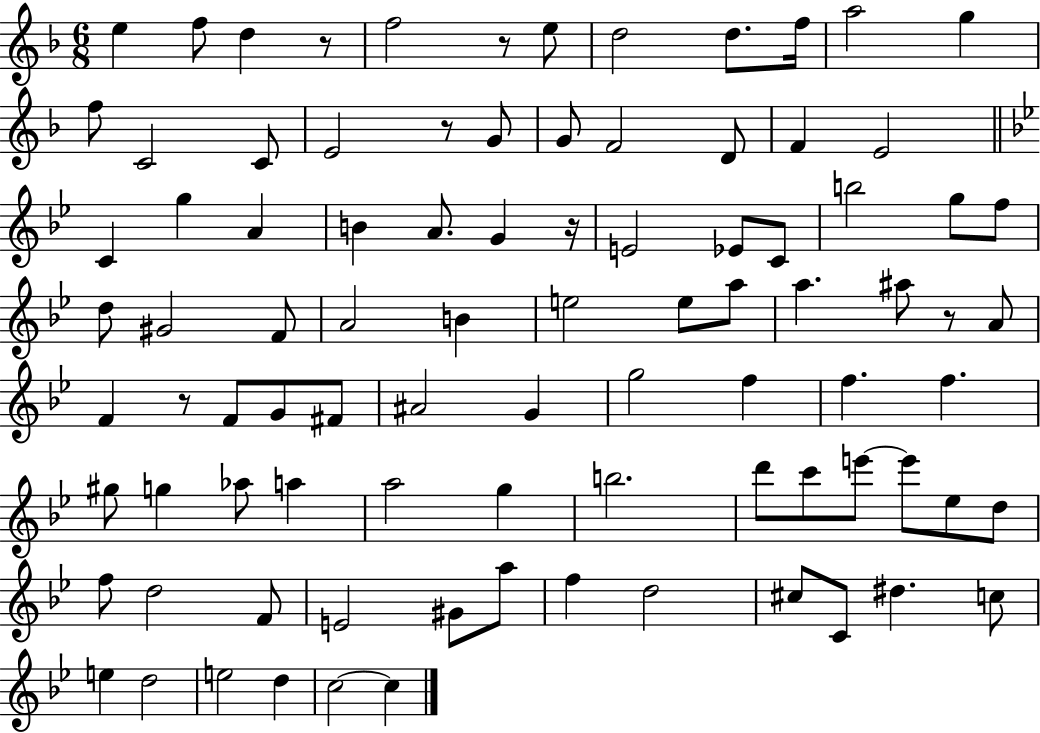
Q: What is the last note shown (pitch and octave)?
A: C5